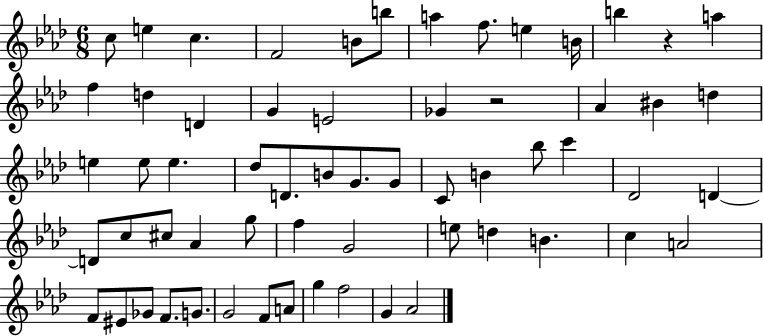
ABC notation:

X:1
T:
M:6/8
L:1/8
K:Ab
c =e2 c3 | F4 =B =b | =a2 f3/2 =e2 =B/2 | =b2 z2 =a2 |
f2 =d2 =D2 | G2 =E4 | _G2 z4 | A2 ^B2 =d2 |
=e2 =e =e3 | d =D3/2 =B G3/2 G | C =B2 _b c'2 | D4 =D2- |
=D c ^c A2 g | f2 G4 | =e =d2 =B3 | c2 =A4 |
F ^E _G F3/2 =G3/2 | G4 F =A | g2 f4 | G2 A4 |]